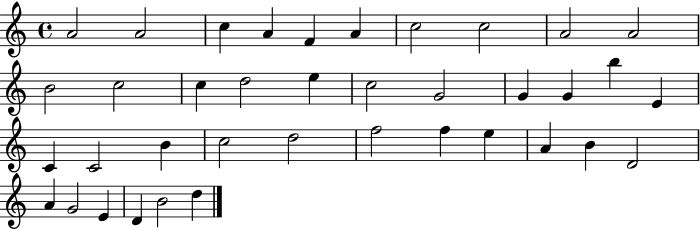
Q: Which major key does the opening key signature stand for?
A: C major